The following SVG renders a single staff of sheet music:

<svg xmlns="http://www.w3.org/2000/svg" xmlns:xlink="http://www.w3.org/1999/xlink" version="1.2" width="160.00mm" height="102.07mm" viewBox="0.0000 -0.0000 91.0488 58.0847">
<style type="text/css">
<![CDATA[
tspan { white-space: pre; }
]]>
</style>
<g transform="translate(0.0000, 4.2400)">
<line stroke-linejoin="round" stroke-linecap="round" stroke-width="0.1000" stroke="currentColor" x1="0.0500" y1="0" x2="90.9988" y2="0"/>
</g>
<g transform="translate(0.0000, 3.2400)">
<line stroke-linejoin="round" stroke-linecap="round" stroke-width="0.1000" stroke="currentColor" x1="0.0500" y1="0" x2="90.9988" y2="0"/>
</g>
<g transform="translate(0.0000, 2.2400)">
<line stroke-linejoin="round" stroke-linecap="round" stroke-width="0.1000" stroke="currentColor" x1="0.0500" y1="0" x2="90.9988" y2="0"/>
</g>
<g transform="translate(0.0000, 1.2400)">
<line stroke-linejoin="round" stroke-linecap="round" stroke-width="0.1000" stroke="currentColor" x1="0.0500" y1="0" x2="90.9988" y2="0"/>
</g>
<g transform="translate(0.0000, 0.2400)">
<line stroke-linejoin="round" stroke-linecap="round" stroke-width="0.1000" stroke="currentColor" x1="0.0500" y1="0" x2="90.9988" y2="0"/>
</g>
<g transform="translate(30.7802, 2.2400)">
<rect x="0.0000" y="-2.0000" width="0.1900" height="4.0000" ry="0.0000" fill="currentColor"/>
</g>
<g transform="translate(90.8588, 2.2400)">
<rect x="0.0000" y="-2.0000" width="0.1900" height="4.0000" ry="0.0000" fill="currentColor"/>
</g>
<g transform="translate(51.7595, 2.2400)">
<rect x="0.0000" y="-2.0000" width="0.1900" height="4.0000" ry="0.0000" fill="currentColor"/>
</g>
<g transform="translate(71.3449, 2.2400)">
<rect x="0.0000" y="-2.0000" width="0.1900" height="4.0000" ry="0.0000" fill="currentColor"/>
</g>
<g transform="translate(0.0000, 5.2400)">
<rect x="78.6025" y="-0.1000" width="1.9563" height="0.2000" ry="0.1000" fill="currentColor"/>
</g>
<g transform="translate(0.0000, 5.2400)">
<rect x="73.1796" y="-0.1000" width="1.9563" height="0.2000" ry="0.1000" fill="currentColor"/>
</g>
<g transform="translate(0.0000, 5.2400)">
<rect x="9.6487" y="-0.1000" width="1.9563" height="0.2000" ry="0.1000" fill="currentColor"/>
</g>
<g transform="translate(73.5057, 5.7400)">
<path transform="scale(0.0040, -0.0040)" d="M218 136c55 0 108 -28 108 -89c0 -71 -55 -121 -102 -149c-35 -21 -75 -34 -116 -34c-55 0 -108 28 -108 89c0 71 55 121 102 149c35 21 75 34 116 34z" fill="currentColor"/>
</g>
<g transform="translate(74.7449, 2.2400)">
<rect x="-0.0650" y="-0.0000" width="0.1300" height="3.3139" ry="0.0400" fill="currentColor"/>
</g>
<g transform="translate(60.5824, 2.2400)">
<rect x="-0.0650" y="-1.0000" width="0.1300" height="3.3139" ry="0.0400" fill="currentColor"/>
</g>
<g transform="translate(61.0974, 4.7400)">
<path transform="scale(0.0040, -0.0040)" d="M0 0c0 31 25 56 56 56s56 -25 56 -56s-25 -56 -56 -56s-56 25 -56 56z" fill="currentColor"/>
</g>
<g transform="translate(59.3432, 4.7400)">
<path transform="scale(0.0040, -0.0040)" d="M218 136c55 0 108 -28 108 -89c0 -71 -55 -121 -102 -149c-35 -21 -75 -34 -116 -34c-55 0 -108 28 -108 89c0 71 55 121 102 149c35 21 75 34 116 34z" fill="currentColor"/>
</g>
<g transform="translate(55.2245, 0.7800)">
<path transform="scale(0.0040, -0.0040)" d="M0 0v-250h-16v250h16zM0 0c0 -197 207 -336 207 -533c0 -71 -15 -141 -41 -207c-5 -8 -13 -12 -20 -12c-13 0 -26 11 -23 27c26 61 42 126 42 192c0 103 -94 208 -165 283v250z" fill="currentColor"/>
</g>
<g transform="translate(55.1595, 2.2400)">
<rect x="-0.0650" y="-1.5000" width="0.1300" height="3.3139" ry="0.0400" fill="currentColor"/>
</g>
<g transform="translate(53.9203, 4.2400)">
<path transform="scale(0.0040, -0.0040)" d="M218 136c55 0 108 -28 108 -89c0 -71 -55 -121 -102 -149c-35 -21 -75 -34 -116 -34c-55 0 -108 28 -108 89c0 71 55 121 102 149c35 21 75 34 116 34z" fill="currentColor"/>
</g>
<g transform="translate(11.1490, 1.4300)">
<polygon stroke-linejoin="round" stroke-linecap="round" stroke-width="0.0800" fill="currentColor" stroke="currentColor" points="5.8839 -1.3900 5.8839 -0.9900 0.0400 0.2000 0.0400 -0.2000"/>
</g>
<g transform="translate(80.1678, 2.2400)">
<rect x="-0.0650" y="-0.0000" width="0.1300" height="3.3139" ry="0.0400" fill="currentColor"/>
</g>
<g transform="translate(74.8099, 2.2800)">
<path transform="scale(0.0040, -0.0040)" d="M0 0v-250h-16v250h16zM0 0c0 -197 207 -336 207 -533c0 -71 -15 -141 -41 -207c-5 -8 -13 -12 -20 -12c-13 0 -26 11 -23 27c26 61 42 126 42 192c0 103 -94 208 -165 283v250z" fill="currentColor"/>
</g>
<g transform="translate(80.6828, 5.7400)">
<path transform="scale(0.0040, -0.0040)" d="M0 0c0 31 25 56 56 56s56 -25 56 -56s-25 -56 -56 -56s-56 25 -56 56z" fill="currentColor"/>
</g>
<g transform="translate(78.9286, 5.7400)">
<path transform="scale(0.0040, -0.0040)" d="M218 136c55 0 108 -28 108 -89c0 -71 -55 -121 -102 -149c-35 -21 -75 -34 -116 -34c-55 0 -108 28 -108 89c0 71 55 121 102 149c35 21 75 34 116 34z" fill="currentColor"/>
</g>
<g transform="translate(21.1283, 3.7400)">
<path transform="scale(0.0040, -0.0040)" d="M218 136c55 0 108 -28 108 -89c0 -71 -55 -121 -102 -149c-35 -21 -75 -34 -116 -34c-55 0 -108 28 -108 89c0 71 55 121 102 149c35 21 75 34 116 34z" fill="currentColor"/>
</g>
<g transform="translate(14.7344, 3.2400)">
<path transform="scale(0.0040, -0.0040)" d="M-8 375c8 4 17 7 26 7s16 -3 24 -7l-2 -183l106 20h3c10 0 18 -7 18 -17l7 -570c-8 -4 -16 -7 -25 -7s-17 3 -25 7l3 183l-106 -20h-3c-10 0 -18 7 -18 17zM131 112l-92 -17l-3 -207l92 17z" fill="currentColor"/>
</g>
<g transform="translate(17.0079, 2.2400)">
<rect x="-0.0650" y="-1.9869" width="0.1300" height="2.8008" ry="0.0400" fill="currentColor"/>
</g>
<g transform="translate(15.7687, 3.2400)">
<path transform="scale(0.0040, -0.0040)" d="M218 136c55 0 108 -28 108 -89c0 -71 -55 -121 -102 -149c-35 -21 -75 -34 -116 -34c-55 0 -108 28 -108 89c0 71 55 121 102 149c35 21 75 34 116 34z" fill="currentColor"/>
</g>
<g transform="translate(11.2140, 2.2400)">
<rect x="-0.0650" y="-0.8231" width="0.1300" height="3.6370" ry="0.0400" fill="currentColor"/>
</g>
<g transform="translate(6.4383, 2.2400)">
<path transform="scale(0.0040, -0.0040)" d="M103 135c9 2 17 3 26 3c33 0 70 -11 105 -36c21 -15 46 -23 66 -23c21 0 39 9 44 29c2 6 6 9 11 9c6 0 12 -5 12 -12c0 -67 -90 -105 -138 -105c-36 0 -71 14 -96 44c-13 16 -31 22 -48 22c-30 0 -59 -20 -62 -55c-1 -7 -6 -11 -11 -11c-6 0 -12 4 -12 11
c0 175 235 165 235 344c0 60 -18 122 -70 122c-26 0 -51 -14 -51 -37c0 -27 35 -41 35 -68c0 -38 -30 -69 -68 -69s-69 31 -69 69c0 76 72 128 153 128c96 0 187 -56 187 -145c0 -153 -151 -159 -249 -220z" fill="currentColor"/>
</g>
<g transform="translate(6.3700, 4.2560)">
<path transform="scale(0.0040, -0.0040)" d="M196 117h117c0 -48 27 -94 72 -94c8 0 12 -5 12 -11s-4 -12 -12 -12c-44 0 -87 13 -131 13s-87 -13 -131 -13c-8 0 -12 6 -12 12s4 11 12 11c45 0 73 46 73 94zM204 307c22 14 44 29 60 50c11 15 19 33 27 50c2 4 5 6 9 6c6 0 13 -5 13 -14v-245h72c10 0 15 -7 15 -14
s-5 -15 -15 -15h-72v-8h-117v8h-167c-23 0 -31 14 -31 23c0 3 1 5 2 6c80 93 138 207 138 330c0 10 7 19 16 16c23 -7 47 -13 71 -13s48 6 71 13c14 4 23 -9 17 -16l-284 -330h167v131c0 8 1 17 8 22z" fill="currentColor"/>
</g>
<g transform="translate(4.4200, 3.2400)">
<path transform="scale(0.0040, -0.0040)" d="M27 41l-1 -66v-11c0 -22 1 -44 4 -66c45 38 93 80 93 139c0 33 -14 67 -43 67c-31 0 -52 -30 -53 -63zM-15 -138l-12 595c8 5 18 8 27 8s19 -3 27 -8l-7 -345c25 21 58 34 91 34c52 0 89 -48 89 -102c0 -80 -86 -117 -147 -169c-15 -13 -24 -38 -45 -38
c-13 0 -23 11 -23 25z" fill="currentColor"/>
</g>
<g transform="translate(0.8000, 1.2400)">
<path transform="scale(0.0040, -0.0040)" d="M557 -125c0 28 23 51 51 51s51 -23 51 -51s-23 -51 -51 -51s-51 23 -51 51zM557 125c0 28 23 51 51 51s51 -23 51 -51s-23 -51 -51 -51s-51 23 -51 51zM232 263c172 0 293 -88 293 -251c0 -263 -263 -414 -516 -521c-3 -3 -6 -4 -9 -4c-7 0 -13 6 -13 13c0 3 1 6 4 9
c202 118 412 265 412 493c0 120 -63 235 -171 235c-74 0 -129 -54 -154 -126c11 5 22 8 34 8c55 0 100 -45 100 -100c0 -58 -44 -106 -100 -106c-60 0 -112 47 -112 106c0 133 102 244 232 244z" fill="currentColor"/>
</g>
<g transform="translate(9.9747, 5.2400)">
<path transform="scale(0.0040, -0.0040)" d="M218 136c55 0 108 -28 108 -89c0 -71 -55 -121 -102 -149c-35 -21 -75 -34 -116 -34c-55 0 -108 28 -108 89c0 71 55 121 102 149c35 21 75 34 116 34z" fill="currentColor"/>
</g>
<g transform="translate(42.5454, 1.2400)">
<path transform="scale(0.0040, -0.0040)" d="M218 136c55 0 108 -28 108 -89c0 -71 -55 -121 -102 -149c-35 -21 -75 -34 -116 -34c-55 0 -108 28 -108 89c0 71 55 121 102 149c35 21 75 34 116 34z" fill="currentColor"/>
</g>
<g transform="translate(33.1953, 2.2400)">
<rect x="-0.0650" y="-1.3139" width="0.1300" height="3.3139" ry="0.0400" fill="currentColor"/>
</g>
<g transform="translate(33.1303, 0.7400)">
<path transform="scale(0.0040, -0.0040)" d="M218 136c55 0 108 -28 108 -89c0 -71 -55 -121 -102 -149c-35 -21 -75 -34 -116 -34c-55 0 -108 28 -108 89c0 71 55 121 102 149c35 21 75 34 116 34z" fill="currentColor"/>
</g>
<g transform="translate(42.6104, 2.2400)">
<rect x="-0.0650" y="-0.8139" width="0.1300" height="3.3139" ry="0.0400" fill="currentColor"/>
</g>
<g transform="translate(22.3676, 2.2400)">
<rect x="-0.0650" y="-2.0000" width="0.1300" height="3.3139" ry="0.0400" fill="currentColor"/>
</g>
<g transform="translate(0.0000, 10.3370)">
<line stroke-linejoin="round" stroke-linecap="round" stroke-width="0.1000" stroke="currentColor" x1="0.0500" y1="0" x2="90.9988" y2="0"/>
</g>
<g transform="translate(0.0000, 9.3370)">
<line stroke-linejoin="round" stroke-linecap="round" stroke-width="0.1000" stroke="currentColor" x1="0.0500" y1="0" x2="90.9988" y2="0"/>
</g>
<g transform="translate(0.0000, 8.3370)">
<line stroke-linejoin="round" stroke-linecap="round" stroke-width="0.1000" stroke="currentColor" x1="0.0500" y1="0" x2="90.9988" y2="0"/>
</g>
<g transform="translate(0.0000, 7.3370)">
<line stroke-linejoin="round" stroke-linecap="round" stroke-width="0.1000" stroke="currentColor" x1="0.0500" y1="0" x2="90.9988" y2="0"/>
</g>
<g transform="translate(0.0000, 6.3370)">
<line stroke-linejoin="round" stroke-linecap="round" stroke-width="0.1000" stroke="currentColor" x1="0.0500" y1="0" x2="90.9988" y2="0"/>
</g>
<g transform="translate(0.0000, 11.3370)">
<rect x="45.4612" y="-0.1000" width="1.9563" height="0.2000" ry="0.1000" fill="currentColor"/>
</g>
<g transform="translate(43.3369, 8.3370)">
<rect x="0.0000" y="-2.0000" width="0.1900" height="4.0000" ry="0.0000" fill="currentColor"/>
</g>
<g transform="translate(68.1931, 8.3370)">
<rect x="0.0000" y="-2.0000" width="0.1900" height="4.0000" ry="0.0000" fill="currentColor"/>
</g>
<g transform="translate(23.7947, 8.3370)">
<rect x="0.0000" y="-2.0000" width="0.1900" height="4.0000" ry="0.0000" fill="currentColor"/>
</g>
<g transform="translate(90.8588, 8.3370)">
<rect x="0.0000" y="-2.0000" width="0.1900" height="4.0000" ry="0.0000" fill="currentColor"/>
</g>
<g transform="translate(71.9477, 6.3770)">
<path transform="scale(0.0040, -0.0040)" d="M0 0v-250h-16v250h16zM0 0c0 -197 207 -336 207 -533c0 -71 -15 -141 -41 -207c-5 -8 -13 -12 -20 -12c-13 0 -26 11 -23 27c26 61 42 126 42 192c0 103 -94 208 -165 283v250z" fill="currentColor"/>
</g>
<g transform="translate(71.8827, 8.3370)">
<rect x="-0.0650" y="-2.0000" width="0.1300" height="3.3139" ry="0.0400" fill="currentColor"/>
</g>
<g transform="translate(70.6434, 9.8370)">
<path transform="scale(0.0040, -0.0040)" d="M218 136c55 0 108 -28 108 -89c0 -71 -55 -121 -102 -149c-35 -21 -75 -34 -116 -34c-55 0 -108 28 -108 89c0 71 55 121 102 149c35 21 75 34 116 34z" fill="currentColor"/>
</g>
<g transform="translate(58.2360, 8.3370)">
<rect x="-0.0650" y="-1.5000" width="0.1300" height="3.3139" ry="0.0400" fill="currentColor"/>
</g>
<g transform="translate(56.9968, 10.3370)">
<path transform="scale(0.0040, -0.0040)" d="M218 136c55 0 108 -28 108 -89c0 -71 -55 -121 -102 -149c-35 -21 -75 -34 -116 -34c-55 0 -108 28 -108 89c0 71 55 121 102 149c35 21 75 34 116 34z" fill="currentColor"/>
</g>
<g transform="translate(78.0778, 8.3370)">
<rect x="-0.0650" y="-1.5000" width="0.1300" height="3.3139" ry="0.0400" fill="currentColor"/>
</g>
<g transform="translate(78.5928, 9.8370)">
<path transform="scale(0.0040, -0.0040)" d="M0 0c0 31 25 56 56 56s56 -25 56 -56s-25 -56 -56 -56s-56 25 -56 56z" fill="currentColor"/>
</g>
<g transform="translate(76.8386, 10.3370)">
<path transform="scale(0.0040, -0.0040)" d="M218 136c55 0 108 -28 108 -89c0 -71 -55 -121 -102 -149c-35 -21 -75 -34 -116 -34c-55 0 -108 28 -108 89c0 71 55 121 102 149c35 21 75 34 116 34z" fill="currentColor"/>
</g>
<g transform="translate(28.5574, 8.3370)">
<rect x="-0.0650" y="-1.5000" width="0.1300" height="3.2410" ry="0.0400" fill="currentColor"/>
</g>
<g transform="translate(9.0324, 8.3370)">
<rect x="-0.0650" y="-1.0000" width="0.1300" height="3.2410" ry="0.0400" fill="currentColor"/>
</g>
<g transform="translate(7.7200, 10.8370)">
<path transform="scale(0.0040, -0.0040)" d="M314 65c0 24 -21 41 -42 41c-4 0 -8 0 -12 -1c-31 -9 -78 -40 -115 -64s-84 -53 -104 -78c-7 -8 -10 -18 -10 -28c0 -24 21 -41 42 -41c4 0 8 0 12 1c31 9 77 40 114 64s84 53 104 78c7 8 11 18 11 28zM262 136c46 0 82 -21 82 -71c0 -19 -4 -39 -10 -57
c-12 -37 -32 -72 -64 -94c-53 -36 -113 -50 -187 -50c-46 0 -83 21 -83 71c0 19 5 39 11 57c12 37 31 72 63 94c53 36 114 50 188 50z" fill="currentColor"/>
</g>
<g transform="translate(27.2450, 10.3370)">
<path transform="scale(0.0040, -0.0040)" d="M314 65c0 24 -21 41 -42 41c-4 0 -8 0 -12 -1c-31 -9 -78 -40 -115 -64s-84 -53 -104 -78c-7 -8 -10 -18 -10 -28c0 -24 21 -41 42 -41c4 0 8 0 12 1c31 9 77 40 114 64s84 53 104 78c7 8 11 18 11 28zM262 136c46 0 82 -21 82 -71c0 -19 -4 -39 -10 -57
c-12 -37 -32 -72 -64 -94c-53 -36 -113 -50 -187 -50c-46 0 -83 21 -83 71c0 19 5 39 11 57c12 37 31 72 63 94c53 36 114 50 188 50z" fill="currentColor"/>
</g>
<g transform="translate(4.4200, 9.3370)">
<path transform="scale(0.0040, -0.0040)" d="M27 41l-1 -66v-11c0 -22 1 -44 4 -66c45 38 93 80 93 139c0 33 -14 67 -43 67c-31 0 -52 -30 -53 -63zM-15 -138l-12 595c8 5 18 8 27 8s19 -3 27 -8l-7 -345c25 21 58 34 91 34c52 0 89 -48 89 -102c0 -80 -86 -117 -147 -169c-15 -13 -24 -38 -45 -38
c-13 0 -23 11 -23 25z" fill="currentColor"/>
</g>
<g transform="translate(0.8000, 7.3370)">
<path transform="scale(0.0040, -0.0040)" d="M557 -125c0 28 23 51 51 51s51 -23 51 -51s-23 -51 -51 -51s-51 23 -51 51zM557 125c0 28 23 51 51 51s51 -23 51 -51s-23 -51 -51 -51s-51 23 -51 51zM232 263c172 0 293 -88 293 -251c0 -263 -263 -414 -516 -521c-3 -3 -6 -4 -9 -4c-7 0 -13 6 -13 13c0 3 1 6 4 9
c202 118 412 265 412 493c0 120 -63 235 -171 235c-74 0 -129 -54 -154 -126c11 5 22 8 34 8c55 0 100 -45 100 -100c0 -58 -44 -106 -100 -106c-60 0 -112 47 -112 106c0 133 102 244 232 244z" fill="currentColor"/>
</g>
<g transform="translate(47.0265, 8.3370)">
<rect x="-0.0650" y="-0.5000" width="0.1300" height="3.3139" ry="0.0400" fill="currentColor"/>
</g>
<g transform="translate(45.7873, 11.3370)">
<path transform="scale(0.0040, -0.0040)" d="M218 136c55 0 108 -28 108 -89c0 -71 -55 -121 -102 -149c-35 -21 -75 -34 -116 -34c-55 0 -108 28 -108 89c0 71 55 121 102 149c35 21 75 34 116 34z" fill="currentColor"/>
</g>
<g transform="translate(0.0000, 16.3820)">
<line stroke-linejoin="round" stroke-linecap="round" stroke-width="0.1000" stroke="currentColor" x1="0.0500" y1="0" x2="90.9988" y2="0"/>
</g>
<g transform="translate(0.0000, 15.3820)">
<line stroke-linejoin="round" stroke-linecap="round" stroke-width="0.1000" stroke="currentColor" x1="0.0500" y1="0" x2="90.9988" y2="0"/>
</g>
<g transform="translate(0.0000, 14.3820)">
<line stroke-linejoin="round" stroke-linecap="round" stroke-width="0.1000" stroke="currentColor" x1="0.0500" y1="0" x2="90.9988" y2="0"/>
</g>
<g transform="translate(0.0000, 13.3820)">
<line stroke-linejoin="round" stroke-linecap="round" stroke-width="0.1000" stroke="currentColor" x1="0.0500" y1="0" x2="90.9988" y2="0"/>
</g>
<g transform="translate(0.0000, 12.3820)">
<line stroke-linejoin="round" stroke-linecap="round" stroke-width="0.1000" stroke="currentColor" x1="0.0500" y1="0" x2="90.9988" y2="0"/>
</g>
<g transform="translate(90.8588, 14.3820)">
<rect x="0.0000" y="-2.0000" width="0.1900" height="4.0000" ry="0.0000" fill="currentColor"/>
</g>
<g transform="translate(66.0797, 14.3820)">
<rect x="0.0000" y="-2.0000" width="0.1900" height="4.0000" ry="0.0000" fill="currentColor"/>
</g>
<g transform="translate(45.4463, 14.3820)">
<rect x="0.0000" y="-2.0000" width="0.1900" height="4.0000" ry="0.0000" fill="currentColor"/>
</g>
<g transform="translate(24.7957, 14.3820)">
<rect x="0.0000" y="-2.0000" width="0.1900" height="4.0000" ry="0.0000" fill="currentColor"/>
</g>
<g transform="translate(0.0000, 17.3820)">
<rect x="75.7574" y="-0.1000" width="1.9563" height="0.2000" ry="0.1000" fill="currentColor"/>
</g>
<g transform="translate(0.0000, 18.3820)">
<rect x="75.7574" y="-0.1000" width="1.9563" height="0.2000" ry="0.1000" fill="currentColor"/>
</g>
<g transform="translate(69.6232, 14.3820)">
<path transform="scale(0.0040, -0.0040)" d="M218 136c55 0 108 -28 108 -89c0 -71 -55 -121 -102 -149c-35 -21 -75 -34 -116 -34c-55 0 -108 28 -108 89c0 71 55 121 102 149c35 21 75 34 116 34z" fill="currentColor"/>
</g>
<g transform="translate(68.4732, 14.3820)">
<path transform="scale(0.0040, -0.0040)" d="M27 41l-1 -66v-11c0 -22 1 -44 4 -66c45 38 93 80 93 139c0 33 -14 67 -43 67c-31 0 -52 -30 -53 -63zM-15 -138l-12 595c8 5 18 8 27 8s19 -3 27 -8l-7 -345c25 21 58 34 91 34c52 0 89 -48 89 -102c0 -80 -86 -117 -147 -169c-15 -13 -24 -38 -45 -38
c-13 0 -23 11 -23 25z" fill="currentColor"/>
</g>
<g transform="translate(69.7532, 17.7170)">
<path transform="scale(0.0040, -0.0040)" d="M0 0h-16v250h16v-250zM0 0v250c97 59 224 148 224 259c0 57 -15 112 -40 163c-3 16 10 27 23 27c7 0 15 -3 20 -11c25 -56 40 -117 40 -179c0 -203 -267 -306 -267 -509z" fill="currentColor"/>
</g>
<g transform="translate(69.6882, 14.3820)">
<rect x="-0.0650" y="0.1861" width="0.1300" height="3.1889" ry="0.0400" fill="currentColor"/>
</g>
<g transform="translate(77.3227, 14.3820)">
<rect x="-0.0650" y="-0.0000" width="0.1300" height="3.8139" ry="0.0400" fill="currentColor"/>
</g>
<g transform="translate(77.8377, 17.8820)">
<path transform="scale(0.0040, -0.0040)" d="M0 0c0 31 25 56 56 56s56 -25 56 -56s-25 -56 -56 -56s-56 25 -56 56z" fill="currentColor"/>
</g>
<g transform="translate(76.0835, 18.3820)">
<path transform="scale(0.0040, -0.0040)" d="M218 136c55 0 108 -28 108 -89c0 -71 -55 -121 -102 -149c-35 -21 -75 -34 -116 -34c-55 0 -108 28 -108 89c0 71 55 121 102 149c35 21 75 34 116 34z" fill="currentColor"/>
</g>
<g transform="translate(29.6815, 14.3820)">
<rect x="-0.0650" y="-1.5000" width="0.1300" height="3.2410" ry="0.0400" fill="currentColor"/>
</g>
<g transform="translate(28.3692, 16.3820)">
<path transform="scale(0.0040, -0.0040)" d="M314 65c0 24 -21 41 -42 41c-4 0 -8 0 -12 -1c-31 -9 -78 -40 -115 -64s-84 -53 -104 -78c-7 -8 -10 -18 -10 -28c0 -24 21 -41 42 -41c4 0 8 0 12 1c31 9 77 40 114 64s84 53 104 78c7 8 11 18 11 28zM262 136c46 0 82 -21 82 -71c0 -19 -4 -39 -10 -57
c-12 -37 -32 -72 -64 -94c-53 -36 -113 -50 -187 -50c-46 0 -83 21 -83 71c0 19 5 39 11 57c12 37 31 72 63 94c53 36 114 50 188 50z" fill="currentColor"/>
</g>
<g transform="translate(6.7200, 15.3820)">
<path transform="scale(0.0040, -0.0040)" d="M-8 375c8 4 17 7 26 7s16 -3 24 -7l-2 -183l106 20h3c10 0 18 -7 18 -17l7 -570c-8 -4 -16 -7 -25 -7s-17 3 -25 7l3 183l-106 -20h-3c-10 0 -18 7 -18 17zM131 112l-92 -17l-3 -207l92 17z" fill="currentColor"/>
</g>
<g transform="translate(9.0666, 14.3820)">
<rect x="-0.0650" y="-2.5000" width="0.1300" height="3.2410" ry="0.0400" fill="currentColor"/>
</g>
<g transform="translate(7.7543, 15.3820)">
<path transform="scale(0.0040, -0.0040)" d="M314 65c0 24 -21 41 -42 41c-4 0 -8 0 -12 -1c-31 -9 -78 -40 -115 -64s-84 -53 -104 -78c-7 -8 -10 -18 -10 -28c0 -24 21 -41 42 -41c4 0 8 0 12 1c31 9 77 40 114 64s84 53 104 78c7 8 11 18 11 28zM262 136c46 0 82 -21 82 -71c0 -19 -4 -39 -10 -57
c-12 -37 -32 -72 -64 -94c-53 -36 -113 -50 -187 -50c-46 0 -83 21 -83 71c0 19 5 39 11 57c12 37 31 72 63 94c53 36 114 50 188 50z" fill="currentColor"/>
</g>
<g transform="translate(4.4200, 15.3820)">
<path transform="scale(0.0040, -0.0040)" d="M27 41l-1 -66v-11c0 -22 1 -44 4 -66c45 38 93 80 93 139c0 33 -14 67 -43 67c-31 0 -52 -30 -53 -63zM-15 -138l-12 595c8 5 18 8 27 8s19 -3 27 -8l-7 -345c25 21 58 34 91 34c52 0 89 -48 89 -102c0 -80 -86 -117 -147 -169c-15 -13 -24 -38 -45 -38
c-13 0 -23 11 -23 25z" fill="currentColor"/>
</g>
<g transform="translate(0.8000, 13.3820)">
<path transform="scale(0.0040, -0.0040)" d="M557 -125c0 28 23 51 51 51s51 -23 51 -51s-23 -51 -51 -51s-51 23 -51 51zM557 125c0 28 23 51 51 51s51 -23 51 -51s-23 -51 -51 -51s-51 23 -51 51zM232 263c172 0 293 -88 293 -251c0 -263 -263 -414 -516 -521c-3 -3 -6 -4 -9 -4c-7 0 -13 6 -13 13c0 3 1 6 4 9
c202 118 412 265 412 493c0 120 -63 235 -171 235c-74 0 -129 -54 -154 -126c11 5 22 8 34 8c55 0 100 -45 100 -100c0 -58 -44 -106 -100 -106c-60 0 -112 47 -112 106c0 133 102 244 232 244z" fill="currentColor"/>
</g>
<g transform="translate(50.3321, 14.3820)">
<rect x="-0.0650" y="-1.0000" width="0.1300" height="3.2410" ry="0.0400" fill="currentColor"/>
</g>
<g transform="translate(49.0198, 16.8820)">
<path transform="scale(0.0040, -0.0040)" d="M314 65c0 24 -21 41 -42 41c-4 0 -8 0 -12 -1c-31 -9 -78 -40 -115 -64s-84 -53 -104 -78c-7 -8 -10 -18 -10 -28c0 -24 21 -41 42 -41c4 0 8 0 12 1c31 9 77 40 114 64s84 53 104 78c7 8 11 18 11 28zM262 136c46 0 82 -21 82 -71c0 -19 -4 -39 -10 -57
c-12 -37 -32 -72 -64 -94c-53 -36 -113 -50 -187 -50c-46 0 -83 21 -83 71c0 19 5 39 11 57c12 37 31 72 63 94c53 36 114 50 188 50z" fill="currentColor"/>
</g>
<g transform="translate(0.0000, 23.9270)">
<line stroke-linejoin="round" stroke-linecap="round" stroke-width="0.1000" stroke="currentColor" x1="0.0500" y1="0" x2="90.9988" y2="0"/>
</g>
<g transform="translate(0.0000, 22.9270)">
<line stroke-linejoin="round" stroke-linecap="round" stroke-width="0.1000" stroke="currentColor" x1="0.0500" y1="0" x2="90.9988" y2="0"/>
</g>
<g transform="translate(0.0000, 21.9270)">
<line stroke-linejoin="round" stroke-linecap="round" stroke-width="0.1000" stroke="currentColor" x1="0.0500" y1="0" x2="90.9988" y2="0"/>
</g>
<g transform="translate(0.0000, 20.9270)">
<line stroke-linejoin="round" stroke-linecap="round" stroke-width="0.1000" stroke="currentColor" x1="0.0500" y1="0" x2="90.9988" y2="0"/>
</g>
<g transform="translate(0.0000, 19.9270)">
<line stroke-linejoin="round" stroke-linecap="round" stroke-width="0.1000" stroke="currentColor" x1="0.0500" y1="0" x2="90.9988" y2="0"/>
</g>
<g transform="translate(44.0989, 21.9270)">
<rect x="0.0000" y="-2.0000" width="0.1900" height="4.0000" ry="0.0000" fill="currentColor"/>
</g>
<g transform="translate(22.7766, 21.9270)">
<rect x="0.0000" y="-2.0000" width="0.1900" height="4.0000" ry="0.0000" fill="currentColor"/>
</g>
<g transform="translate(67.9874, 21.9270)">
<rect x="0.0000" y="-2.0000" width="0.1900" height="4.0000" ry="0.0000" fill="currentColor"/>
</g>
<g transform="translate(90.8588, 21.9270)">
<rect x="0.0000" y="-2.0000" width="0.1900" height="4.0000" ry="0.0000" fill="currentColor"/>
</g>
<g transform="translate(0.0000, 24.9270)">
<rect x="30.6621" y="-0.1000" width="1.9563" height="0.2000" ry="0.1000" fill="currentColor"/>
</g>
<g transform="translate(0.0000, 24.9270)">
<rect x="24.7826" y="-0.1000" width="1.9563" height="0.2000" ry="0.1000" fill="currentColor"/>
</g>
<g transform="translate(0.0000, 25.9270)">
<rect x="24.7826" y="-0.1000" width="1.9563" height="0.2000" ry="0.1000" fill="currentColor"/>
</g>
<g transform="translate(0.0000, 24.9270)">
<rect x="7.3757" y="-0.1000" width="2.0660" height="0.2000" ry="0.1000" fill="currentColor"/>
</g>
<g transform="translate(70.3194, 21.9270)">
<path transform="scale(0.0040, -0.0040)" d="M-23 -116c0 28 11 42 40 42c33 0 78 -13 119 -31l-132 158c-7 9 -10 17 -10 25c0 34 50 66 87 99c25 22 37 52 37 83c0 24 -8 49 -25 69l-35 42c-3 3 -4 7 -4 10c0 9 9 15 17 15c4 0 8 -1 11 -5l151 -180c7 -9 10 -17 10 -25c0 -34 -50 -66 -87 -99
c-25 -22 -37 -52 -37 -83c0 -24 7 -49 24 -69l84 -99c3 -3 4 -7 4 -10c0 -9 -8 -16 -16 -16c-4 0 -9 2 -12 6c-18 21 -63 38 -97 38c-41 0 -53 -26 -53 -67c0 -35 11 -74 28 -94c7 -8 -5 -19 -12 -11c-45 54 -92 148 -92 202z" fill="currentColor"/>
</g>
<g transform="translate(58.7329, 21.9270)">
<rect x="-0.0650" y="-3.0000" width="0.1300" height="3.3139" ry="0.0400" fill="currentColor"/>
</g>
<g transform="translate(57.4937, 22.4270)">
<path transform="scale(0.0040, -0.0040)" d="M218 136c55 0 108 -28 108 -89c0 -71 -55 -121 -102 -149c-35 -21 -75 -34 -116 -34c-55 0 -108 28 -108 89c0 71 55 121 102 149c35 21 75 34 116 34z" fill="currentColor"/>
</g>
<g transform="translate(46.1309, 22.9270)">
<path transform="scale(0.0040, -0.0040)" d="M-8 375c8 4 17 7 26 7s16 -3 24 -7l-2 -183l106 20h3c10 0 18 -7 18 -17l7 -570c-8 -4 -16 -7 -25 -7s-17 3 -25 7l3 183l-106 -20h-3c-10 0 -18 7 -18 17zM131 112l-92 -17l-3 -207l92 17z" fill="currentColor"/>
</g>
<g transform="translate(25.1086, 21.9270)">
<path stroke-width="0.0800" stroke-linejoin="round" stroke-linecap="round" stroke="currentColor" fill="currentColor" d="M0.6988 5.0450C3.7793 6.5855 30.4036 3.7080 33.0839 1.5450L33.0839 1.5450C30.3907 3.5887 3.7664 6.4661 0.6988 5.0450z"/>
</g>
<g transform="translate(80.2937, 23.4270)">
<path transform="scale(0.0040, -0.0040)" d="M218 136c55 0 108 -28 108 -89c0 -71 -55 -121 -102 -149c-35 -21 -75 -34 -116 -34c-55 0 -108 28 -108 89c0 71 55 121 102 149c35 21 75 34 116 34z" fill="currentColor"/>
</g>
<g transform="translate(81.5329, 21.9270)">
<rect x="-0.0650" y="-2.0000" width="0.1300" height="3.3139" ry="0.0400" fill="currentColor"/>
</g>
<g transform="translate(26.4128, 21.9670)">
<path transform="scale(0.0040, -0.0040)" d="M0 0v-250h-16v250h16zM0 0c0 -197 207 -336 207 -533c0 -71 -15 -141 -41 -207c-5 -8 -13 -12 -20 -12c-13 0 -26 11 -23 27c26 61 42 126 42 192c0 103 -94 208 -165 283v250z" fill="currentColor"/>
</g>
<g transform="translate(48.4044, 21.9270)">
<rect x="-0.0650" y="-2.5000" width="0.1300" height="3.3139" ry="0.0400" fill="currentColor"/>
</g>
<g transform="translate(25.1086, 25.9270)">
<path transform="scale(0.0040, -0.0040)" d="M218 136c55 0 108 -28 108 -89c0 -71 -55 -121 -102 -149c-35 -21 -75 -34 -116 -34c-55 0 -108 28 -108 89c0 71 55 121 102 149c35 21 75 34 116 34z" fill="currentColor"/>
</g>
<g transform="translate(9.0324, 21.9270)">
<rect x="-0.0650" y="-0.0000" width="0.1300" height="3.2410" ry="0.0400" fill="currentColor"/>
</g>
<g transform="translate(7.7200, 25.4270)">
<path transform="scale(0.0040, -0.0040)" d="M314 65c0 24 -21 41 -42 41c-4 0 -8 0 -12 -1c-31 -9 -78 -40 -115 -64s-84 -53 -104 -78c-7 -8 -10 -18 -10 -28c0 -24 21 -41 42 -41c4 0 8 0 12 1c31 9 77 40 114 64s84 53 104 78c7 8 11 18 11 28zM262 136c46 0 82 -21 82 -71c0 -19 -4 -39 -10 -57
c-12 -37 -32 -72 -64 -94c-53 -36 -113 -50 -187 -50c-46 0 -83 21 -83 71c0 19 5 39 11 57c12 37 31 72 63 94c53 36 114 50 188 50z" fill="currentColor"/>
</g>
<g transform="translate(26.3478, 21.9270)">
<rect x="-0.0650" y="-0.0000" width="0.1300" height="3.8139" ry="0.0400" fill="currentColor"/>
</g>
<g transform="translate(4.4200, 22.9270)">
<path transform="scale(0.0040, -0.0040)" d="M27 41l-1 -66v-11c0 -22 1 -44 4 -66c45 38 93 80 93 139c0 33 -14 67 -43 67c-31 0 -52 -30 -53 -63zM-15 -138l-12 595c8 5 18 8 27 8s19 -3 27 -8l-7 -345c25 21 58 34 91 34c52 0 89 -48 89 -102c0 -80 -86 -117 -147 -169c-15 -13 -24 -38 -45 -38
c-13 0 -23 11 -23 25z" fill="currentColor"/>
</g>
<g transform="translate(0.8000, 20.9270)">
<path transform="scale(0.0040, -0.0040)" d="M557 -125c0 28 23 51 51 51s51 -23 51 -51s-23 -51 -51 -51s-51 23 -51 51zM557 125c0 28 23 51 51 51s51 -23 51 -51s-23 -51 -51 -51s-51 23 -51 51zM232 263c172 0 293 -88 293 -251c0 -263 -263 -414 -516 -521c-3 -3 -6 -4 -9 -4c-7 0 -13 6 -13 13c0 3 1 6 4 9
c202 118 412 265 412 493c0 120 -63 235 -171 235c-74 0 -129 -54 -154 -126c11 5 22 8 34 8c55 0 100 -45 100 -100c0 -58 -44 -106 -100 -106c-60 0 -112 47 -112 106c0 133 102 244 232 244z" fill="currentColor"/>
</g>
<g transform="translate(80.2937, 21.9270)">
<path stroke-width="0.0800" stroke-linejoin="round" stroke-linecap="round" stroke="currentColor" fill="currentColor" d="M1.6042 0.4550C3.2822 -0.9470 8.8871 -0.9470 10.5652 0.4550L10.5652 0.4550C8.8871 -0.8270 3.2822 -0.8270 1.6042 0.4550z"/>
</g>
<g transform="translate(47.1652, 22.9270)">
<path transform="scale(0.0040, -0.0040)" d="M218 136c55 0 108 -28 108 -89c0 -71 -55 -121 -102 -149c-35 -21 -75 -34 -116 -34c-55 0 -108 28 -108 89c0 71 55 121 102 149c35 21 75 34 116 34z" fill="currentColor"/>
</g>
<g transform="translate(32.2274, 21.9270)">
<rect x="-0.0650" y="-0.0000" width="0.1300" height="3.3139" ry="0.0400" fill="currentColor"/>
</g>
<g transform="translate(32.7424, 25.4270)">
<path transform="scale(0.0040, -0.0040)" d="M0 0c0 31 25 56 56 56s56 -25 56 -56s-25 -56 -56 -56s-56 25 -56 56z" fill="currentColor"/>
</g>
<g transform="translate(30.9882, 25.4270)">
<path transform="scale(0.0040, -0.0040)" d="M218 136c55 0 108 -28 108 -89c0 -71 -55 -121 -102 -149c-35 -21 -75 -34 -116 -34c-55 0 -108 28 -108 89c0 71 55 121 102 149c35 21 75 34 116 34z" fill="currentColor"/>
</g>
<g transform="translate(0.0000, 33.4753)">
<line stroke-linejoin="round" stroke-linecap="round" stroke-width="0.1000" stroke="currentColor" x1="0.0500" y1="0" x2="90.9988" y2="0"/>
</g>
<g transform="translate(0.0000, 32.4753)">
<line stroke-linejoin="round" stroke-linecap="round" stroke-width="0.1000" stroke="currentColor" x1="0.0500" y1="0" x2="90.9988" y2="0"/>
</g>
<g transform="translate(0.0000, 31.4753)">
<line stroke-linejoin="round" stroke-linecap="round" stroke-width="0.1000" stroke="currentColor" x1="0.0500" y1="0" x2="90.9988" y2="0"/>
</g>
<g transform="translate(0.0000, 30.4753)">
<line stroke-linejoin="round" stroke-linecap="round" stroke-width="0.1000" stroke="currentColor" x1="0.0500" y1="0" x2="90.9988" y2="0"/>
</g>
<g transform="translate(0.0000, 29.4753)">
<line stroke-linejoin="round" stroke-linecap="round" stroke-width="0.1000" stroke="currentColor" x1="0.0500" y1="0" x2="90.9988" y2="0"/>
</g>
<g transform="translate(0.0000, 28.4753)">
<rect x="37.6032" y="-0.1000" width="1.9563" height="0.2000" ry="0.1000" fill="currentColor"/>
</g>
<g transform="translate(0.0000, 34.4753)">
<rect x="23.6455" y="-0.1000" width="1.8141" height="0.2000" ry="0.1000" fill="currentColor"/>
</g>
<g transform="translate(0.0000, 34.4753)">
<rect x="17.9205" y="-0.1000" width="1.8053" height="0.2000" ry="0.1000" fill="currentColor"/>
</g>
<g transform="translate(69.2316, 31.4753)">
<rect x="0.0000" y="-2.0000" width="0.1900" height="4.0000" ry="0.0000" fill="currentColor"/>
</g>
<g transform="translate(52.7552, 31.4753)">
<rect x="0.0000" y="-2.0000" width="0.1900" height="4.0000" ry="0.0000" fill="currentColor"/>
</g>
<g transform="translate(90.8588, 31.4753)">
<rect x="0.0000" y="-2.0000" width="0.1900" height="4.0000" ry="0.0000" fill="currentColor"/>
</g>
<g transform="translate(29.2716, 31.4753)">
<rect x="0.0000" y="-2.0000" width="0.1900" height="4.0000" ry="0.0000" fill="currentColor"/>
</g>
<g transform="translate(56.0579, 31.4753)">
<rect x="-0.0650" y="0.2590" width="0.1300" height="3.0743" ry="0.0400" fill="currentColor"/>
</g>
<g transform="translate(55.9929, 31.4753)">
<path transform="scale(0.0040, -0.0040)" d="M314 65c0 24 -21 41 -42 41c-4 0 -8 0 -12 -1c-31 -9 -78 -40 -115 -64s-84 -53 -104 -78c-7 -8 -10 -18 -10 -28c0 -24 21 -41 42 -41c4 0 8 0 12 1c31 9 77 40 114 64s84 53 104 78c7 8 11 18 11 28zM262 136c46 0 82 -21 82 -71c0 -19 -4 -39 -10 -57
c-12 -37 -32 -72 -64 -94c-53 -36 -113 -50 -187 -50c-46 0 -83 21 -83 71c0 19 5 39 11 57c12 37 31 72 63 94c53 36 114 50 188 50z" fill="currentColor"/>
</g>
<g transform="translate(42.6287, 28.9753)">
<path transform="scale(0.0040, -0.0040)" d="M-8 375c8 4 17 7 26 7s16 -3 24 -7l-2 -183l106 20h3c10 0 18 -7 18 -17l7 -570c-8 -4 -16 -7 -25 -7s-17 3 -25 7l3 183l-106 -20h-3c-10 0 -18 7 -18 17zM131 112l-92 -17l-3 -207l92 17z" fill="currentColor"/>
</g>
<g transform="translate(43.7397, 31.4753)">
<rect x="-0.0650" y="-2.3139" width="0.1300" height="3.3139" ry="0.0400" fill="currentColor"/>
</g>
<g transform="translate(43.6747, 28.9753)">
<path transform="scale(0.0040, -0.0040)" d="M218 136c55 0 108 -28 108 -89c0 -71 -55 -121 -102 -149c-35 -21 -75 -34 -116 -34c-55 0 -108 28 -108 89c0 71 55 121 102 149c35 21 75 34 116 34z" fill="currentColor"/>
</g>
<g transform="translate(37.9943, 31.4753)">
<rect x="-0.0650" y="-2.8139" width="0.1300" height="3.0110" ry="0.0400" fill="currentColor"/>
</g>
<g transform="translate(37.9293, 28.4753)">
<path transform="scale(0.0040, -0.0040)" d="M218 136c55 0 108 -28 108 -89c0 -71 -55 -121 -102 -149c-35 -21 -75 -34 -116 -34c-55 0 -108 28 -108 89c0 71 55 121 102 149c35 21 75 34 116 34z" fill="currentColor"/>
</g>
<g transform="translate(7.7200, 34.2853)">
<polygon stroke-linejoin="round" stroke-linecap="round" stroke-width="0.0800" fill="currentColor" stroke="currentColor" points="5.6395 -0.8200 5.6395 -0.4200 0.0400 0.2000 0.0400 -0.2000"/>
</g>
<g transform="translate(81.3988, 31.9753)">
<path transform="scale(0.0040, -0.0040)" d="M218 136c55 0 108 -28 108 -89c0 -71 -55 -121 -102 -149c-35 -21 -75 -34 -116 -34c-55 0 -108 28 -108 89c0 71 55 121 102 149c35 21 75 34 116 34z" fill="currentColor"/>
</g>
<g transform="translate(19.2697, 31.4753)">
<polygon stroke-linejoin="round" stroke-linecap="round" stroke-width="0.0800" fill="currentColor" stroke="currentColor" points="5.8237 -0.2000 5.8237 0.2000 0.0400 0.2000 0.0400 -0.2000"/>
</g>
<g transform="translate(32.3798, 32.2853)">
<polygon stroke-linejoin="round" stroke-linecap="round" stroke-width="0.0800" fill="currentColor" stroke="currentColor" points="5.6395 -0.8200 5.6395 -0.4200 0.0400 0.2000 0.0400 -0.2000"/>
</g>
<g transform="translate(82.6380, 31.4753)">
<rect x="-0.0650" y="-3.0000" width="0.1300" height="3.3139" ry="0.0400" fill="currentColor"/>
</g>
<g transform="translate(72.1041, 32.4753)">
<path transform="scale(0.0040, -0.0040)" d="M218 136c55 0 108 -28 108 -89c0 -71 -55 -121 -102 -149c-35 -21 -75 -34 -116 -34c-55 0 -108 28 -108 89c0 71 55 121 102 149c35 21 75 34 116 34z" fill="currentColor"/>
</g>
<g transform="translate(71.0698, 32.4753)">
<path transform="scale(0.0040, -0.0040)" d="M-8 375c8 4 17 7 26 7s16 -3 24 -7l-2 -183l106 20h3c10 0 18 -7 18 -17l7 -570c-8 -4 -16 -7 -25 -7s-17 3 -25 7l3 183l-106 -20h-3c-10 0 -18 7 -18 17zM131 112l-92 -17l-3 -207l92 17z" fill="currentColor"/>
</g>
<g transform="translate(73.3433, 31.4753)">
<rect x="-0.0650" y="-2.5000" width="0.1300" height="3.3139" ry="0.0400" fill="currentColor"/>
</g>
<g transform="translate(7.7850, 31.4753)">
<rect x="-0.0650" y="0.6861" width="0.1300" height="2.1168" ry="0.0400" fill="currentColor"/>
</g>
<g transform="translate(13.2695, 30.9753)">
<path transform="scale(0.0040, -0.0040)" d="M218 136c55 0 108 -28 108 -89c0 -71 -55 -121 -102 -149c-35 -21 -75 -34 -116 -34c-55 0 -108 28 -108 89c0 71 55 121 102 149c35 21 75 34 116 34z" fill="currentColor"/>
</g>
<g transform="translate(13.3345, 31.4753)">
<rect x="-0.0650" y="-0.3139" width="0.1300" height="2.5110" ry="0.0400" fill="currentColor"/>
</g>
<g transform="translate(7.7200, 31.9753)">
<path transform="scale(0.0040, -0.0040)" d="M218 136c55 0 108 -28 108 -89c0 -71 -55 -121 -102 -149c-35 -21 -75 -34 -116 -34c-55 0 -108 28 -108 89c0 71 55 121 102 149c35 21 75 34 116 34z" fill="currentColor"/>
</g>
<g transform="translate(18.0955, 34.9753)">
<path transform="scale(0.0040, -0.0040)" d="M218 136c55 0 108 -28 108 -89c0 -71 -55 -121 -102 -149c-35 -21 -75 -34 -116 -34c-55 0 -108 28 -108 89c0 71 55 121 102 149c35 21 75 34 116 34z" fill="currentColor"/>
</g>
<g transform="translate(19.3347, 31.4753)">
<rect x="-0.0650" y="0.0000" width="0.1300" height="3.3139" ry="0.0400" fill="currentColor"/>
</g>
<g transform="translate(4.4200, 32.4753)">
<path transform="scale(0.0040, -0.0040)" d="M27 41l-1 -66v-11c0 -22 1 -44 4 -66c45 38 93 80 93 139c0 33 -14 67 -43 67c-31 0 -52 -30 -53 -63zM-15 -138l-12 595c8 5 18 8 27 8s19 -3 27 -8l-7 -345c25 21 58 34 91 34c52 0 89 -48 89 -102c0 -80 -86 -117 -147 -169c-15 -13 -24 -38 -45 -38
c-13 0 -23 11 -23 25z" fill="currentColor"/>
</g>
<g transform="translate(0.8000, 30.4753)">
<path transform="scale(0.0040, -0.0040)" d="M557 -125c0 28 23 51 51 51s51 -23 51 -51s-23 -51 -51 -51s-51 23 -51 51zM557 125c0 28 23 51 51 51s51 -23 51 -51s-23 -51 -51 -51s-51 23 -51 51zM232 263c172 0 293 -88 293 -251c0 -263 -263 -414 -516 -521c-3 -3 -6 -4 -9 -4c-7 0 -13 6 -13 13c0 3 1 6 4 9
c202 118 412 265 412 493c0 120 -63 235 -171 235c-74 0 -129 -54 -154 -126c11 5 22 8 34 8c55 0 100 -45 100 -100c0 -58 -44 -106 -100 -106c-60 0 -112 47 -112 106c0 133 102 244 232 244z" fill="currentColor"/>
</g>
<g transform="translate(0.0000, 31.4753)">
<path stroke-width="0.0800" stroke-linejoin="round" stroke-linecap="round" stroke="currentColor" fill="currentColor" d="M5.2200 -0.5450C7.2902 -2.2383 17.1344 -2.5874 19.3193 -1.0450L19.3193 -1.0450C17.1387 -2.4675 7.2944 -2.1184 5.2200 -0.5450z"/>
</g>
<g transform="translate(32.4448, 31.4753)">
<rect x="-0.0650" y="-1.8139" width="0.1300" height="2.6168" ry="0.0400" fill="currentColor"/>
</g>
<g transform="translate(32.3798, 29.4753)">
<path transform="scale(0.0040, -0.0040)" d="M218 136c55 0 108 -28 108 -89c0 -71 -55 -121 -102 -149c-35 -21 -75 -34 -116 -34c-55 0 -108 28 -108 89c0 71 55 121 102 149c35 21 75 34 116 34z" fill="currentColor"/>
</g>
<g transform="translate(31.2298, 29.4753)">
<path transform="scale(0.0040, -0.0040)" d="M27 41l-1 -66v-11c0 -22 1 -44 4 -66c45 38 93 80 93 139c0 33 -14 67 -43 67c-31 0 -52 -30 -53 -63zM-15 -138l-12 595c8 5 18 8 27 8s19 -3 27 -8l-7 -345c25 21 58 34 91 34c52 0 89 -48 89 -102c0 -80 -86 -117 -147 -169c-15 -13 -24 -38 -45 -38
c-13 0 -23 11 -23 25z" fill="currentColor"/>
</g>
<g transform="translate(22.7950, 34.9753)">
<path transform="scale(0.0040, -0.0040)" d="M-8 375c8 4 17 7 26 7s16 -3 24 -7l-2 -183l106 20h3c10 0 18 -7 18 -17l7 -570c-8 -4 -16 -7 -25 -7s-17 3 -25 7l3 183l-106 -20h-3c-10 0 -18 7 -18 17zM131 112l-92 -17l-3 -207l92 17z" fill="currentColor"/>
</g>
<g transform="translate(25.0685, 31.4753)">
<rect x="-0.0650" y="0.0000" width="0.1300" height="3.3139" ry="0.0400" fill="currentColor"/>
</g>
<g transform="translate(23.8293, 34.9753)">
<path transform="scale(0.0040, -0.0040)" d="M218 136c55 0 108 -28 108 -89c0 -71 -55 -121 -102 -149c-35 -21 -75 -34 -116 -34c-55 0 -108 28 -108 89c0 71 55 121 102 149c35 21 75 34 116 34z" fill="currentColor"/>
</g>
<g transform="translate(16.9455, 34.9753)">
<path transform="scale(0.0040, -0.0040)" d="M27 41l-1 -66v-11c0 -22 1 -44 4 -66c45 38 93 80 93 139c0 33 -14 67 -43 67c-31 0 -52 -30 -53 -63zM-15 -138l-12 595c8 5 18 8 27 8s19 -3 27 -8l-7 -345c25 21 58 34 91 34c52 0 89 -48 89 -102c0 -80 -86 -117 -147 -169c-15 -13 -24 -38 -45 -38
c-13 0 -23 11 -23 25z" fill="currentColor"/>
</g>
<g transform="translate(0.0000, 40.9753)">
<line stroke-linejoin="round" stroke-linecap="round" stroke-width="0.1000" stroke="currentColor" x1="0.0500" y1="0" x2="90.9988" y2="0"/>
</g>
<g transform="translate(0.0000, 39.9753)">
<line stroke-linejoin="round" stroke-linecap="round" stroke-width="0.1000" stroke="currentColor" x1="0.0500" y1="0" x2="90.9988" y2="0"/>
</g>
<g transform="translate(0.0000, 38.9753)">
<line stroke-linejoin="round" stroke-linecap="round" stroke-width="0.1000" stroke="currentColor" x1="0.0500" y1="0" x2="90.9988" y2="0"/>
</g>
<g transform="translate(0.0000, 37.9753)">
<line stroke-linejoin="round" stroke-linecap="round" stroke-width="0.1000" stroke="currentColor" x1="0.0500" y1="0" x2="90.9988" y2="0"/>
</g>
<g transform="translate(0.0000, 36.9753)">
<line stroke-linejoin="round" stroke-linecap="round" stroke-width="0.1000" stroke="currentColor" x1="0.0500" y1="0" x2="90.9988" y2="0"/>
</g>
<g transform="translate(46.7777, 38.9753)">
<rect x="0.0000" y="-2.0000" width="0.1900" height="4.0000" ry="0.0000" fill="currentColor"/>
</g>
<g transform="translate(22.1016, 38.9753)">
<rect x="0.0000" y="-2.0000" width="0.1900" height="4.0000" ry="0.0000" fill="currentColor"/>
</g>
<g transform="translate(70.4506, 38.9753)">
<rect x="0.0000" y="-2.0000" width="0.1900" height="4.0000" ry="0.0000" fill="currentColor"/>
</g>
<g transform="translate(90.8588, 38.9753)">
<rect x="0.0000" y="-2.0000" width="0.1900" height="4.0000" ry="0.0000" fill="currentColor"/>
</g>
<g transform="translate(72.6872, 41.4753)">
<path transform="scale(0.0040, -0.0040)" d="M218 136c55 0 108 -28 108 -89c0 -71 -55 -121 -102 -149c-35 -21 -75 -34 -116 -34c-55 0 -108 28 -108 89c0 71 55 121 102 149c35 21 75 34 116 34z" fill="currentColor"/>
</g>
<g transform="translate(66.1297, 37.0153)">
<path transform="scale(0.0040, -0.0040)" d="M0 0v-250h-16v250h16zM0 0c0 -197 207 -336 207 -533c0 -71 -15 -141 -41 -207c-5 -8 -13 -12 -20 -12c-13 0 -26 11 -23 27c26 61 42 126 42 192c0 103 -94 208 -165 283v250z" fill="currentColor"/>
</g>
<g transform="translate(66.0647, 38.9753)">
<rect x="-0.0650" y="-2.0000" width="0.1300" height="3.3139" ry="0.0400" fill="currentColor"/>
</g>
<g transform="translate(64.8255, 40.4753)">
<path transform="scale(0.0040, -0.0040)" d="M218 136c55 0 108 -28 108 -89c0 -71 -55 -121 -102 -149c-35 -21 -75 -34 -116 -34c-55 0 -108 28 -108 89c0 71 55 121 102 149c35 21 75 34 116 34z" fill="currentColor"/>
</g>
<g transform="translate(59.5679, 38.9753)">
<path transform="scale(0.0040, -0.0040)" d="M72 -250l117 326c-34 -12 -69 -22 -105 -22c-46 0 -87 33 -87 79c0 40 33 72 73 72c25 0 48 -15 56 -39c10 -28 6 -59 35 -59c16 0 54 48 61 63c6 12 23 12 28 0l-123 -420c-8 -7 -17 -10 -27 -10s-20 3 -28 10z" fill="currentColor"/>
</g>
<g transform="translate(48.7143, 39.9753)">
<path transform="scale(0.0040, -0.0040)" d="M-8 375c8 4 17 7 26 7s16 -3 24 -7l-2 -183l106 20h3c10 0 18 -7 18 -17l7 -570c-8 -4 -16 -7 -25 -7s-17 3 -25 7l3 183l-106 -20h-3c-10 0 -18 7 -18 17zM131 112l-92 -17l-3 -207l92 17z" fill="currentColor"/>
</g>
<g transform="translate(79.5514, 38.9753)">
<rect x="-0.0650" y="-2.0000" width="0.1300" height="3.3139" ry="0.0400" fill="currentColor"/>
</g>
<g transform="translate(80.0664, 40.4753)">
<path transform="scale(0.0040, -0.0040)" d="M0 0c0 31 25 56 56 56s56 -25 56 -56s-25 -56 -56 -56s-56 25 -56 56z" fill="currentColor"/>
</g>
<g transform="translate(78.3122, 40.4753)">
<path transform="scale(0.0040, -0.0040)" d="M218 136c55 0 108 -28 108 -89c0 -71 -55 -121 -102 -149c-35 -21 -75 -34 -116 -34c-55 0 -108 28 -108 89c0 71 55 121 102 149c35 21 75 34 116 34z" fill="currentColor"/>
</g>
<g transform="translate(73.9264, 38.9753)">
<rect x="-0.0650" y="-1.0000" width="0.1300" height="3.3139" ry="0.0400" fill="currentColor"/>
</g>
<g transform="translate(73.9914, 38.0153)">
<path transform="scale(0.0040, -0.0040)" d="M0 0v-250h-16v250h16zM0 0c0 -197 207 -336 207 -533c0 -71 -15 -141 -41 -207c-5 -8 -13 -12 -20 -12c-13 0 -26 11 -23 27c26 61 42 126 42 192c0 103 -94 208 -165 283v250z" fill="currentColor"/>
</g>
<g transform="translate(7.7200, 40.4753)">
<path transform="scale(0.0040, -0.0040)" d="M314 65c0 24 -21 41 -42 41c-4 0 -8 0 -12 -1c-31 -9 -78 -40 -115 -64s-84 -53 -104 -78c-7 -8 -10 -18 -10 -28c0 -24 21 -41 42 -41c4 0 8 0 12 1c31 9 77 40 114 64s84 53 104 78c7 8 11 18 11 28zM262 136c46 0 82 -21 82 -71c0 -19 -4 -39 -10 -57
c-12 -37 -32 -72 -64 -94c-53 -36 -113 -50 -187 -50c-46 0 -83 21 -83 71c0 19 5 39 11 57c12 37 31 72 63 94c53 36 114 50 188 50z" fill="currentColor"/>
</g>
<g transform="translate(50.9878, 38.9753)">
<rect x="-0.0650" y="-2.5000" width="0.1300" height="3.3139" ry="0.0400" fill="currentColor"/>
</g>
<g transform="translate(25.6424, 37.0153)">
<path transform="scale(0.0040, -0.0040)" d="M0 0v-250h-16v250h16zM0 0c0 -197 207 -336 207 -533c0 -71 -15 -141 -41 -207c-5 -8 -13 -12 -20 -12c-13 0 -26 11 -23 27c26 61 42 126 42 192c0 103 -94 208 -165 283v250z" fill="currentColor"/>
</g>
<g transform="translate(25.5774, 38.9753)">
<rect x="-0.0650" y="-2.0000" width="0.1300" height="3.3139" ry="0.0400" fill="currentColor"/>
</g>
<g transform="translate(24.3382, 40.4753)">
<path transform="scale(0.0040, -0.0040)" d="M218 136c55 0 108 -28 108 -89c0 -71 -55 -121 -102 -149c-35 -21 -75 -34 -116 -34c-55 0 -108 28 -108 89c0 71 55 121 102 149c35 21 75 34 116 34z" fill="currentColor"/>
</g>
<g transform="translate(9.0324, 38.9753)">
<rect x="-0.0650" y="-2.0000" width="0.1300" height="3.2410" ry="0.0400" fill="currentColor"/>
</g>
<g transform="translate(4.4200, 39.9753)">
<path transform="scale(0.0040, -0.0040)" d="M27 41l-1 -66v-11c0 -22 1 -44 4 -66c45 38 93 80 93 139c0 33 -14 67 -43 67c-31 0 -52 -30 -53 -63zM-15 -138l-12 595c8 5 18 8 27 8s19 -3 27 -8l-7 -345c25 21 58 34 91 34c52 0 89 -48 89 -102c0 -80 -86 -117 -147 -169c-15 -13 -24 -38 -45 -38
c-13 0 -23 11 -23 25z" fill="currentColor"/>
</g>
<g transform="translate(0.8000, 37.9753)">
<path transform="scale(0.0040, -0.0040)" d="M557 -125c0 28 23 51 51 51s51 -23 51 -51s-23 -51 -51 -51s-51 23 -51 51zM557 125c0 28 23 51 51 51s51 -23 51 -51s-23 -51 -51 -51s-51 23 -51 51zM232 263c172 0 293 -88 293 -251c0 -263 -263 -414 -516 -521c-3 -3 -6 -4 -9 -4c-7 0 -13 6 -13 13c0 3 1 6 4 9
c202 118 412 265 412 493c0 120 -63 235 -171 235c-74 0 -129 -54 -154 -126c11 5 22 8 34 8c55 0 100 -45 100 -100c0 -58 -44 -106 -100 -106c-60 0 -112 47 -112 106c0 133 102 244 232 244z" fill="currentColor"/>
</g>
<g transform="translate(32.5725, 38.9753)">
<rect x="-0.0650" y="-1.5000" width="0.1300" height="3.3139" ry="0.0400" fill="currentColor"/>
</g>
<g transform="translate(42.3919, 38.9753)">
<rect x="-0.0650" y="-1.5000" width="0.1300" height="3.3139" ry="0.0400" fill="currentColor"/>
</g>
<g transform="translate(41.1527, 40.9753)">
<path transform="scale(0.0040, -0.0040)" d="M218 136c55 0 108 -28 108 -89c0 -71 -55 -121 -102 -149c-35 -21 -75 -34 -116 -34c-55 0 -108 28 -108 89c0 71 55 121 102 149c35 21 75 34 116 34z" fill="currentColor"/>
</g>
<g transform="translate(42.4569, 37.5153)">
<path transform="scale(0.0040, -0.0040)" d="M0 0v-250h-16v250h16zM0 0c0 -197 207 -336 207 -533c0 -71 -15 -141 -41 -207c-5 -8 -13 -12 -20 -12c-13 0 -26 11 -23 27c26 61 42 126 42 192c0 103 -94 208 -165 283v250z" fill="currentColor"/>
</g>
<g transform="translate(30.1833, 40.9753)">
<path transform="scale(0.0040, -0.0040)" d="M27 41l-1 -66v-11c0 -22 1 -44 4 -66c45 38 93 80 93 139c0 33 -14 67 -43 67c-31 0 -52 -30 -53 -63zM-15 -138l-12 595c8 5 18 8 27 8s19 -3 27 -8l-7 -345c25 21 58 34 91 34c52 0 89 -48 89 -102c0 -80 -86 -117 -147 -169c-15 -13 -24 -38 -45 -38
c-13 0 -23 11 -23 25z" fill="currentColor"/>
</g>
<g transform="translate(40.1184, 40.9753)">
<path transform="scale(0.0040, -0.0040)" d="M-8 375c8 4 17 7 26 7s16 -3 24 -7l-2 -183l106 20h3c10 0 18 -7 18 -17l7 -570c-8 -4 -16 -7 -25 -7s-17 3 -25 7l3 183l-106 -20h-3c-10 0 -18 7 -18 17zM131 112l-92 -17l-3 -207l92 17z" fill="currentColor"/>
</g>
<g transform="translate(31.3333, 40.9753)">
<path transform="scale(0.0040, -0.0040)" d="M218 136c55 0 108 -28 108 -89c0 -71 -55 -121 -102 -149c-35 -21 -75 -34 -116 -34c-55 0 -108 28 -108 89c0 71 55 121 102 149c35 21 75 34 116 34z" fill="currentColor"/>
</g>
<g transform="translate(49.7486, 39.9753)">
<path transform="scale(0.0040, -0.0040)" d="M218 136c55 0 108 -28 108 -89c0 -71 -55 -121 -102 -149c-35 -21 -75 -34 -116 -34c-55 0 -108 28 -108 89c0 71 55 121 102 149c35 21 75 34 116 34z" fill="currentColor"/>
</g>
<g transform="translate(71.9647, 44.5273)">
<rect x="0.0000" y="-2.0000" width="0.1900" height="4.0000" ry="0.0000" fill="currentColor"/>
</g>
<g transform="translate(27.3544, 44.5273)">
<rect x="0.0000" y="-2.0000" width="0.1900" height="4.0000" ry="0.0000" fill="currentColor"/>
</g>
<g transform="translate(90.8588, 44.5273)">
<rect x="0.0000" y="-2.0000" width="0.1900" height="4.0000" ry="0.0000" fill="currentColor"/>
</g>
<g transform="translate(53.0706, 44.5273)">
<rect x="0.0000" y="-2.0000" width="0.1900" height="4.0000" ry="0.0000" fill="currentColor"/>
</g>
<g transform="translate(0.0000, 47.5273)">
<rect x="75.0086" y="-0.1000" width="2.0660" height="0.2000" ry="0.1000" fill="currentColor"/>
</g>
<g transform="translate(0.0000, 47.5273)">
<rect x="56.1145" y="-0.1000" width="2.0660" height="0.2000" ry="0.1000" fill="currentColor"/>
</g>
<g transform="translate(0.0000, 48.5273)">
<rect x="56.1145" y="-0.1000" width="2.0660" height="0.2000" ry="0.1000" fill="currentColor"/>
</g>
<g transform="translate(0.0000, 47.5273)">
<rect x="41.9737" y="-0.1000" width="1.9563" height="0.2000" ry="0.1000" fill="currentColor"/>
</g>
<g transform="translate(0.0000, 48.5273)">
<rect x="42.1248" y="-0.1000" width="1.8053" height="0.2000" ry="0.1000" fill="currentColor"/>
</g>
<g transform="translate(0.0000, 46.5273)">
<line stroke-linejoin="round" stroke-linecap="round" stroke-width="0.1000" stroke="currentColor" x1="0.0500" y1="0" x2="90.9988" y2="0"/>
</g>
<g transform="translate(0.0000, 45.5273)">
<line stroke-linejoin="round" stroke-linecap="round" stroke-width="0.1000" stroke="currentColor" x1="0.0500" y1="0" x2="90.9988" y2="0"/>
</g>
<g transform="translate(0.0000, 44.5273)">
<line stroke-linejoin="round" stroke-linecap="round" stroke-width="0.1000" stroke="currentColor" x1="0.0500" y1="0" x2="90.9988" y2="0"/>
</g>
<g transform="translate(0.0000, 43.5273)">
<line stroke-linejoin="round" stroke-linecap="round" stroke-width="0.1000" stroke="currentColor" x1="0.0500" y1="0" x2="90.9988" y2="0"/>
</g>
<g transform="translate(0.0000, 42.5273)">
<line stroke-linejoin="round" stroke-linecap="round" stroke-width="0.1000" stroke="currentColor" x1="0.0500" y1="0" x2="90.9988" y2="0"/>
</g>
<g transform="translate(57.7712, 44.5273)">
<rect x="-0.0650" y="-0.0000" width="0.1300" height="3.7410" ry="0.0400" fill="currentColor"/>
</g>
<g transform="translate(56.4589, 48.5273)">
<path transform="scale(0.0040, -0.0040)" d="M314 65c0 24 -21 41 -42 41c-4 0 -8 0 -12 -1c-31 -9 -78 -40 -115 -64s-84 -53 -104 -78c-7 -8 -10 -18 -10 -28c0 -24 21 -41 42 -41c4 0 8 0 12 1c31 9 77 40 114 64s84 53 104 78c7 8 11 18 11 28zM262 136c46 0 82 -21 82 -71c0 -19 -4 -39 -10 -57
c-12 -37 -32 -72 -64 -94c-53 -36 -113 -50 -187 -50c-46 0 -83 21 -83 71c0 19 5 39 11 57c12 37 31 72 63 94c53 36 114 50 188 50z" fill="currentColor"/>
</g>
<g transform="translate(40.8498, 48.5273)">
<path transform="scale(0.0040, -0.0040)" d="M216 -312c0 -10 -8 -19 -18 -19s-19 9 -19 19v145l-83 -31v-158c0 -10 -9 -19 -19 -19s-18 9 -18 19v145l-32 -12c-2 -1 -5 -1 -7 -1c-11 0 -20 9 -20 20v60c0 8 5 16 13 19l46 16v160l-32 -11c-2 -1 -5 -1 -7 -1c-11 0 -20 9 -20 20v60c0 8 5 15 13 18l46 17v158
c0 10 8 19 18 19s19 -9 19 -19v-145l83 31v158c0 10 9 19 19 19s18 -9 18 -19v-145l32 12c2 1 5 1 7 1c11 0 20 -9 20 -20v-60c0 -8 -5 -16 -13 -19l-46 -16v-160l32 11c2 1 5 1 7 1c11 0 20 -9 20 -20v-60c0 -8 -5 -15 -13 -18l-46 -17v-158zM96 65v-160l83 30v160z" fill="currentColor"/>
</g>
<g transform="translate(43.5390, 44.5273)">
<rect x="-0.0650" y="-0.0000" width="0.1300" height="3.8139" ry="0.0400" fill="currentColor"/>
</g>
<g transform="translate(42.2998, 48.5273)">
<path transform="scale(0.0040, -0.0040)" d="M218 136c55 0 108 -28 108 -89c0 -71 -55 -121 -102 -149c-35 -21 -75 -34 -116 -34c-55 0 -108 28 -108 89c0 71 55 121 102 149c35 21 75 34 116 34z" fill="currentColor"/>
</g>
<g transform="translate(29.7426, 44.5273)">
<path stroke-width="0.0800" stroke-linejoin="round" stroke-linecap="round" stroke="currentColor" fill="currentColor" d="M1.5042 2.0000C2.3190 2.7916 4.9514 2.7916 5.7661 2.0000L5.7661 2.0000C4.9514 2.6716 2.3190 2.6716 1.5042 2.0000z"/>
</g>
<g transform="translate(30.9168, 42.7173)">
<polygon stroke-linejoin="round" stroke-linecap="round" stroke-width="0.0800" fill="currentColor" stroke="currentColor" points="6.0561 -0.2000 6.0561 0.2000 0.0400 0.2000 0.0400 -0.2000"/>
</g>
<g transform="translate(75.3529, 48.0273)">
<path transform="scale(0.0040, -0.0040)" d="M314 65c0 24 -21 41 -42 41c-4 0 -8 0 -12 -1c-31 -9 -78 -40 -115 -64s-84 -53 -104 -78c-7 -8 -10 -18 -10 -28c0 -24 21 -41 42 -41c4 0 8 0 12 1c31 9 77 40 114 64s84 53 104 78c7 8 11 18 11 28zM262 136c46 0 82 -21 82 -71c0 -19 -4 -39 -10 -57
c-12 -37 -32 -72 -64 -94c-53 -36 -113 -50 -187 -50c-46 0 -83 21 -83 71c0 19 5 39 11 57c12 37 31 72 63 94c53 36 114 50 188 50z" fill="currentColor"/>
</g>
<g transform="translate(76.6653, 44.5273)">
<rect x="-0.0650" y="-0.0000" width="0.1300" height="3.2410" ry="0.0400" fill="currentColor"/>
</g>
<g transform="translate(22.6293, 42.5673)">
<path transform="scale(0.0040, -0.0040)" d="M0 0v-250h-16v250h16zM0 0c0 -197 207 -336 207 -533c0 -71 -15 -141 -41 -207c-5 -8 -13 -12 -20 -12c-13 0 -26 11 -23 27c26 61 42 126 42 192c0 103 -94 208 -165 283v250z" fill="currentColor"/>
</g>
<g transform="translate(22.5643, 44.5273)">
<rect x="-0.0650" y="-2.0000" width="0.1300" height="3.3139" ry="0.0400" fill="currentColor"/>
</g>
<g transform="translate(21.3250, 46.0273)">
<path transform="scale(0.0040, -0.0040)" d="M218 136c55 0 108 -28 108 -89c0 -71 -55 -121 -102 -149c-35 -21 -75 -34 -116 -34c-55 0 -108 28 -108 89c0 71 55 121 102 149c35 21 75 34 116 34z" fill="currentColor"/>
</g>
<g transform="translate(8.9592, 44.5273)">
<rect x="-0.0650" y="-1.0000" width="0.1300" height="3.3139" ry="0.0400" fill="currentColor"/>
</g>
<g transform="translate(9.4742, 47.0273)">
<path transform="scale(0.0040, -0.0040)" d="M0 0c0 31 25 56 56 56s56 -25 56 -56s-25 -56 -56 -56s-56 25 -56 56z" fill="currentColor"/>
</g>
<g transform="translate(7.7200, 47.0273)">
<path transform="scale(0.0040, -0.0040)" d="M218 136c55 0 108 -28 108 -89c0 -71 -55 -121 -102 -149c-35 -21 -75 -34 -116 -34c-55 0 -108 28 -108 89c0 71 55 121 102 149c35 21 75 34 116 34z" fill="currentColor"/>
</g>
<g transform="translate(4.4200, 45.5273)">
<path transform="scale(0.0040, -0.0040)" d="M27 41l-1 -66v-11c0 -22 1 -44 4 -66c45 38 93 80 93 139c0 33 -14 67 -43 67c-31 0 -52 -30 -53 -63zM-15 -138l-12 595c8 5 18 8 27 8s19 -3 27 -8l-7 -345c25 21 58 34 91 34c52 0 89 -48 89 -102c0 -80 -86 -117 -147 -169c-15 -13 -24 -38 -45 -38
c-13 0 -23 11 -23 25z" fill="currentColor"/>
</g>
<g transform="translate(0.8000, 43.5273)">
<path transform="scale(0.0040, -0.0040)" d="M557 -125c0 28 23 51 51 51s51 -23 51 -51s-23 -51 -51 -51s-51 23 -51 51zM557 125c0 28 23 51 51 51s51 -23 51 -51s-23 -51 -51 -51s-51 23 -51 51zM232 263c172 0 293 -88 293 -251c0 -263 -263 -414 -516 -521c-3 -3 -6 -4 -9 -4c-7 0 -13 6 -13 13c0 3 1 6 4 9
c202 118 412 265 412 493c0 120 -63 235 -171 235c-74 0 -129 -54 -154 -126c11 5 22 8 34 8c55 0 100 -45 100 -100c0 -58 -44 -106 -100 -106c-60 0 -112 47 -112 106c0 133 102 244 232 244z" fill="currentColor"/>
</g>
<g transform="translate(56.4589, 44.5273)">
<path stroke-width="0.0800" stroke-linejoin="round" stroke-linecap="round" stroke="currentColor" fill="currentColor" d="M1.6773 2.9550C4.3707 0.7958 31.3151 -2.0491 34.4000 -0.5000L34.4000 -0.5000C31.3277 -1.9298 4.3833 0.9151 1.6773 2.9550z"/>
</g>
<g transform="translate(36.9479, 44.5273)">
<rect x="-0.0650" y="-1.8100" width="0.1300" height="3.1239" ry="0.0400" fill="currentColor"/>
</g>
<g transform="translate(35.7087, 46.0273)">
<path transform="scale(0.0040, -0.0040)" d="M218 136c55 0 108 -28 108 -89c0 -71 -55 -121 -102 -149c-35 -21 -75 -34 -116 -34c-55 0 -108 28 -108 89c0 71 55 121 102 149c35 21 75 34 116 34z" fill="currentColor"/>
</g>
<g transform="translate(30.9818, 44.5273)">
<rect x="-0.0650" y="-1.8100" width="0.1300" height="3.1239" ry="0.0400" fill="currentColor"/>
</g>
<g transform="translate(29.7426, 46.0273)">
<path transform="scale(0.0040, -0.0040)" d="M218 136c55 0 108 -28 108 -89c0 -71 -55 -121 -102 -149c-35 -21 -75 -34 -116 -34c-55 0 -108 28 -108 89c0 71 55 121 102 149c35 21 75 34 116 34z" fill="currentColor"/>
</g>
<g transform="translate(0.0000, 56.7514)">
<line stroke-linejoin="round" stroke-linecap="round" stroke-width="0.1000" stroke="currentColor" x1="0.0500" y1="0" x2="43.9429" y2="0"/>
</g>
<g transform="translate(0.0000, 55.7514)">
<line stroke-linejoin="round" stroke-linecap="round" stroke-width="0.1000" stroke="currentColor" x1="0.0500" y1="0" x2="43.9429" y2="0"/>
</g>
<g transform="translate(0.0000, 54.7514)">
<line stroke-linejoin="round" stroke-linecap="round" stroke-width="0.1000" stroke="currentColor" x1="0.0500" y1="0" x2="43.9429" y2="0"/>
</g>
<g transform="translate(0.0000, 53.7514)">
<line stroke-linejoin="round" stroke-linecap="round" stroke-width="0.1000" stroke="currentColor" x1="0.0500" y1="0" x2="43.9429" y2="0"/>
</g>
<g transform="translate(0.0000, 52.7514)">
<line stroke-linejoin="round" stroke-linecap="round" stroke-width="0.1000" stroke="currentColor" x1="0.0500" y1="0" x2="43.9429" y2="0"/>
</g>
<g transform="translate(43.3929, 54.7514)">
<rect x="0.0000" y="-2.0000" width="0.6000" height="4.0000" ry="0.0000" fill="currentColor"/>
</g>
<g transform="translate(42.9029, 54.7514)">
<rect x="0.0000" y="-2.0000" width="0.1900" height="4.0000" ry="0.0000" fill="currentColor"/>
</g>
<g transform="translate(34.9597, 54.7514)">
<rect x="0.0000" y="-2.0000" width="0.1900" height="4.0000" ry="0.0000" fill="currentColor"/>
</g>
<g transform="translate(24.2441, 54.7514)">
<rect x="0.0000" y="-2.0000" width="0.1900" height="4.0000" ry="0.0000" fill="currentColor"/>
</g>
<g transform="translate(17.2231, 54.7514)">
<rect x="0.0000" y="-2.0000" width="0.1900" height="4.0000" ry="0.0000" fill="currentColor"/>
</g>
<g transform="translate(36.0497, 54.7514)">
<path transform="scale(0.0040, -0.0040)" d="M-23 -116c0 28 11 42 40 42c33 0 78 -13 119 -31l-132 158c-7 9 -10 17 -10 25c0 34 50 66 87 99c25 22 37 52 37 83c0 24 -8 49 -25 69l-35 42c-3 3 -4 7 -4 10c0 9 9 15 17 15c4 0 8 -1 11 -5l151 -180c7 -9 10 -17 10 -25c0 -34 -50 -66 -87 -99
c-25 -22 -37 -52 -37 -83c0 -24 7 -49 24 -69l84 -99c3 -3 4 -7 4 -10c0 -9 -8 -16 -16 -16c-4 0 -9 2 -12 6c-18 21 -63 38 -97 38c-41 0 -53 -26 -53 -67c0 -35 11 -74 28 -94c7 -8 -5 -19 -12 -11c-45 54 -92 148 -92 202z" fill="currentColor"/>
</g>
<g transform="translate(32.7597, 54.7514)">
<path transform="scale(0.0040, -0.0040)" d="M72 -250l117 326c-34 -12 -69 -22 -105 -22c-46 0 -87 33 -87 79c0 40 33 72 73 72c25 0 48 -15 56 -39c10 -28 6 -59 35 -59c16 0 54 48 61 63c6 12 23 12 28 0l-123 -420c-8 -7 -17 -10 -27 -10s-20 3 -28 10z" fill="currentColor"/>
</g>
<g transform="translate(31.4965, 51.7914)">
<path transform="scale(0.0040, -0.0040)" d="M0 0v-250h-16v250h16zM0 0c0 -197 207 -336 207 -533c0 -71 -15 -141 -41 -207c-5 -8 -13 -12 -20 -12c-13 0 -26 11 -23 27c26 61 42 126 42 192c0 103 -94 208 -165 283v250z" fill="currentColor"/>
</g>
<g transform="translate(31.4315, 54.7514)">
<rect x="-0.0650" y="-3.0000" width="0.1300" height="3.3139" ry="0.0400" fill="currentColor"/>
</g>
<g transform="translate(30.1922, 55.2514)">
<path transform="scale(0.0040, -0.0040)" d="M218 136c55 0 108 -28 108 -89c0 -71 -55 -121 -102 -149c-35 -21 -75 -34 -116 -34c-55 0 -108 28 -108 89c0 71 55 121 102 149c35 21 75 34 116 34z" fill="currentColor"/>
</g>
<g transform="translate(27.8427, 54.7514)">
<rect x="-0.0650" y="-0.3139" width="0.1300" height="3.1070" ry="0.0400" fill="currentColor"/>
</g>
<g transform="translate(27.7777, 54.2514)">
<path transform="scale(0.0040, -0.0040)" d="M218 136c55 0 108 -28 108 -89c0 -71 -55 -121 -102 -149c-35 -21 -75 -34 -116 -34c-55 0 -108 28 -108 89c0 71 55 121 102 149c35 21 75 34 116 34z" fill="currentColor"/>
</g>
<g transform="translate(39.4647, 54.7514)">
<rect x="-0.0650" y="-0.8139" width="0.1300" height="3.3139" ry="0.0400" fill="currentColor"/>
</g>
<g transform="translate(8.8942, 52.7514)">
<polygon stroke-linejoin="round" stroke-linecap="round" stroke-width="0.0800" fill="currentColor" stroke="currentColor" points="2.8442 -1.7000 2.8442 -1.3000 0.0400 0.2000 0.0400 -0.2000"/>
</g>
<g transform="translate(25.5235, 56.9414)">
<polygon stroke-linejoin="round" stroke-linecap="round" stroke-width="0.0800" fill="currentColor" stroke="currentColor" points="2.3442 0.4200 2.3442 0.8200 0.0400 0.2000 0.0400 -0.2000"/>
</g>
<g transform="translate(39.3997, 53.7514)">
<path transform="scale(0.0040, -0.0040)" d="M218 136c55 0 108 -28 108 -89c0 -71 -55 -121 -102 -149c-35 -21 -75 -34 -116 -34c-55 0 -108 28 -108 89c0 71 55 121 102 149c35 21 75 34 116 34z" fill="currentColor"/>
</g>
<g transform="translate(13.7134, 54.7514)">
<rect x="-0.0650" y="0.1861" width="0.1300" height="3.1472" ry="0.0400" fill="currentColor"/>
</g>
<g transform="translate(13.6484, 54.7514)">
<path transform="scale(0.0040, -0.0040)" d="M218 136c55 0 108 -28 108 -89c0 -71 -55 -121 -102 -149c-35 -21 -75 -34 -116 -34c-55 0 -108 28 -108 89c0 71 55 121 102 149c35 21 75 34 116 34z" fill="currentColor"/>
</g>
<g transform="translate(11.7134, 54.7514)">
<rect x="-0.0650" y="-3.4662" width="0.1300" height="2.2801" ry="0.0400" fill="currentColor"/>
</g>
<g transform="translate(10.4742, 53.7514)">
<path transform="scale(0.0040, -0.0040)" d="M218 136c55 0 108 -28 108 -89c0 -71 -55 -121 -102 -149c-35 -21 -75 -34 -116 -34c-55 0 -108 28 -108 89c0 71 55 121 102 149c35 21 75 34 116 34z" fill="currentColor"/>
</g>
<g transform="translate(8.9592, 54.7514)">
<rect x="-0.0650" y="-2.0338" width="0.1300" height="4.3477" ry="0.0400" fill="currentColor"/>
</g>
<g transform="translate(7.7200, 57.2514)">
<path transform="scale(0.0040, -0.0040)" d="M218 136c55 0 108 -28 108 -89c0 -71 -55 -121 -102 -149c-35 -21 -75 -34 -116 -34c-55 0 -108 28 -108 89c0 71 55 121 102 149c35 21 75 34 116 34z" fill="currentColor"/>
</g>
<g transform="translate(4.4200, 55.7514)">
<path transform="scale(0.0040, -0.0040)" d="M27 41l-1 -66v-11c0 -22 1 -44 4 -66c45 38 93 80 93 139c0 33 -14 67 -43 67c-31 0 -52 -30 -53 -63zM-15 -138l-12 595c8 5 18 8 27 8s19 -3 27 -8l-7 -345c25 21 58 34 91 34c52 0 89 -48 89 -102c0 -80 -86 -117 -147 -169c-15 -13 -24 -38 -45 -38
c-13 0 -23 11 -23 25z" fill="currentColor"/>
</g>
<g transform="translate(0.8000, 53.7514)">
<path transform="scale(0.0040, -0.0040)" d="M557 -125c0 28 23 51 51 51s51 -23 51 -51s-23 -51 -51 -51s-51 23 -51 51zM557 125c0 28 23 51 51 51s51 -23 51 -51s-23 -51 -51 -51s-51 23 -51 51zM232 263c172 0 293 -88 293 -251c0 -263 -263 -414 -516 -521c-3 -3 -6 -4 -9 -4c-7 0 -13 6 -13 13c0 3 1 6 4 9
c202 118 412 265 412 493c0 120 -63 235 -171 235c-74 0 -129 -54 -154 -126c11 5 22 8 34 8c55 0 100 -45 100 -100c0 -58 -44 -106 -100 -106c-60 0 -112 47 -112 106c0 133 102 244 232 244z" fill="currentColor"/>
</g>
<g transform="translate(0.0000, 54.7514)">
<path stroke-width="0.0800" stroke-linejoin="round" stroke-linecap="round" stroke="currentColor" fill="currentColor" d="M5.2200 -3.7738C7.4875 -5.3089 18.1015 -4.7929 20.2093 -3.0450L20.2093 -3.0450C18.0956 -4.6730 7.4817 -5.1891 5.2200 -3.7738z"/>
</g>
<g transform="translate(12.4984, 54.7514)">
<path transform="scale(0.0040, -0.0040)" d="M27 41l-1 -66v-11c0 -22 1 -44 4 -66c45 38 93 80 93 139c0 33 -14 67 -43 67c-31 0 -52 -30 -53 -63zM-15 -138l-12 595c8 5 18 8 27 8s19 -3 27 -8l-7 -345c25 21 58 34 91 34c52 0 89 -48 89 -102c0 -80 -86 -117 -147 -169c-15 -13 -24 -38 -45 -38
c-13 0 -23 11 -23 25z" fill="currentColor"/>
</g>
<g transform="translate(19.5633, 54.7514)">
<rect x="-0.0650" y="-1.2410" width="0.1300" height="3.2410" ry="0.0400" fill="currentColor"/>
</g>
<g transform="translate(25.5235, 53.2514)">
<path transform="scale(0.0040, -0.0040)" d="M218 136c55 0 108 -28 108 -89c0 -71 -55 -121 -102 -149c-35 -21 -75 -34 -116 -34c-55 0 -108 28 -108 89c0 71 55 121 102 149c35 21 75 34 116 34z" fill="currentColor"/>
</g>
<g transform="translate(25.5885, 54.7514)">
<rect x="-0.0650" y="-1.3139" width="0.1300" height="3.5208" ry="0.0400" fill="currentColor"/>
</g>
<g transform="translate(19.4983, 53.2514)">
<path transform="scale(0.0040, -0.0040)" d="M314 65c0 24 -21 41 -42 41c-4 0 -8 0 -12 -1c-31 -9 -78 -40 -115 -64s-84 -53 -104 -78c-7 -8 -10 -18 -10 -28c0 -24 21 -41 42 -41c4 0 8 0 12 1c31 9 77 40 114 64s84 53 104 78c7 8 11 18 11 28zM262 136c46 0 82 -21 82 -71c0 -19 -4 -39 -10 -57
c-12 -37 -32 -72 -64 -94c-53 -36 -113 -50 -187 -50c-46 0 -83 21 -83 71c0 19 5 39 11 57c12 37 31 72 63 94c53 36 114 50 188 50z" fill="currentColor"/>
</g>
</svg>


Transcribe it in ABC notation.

X:1
T:
M:2/4
L:1/8
K:F clef=bass
E,, =B,, A,,2 | G,2 F,2 | G,, F,,3 | D,, D,,3 |
F,,4 | G,,4 | E,,2 G,,2 | A,, G,,3 |
=B,,4 | G,,4 | F,,4 | _D, C,,3 |
D,,4 | (C,, D,,3 | =B,,2 C,2) | z2 (A,,2 |
C, E, _D,,) =D,, | _A, C =B,2 | D,4 | =B,,2 C,2 |
A,,4 | A,, _G,,2 =G,, | =B,,2 z A,, | F,, A,,3 |
F,,3 A,, | A,,- A,, ^C,,2 | (C,,4 | D,,4 |
F,, F, _D,2 | G,4) | G, E, C, z | z2 F,2 |]